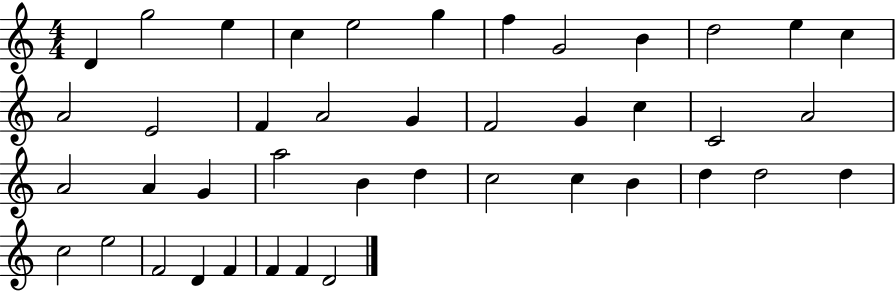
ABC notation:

X:1
T:
M:4/4
L:1/8
K:C
D2 g4 e2 | c2 e4 g2 | f2 G4 B2 | d4 e2 c2 |
A4 E4 | F2 A4 G2 | F4 G2 c2 | C4 A4 |
A4 A2 G2 | a4 B2 d2 | c4 c2 B2 | d2 d4 d2 |
c4 e4 | F4 D2 F2 | F2 F2 D4 |]